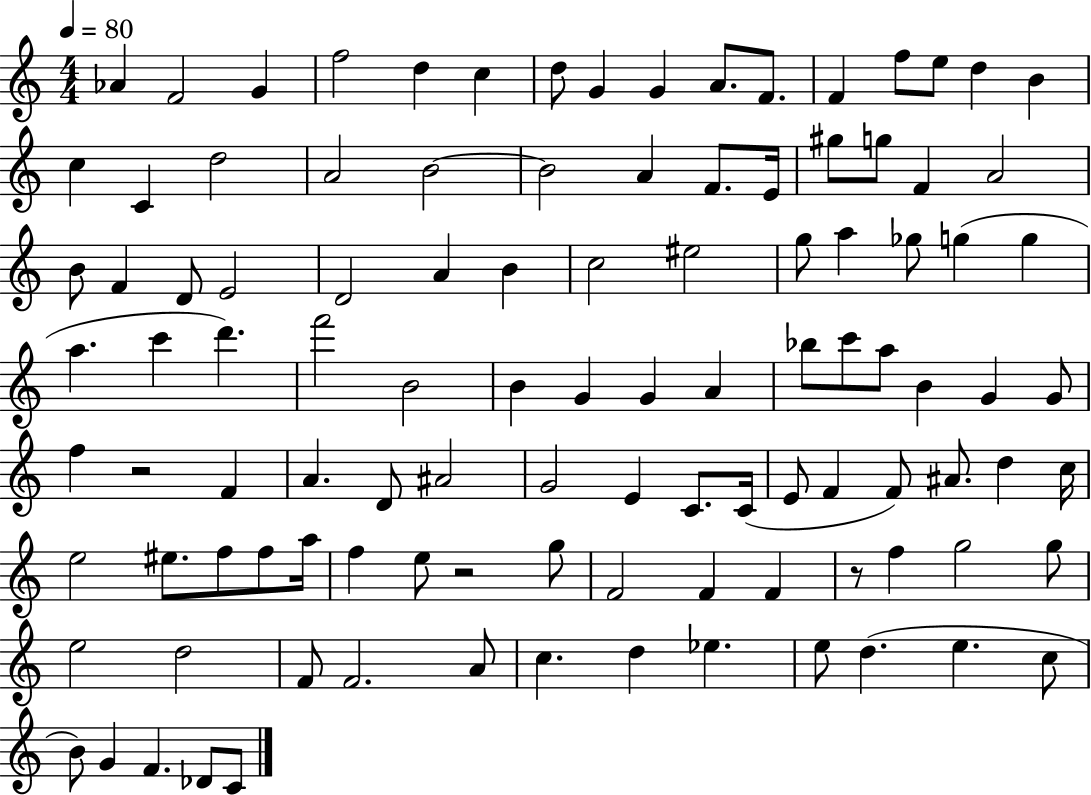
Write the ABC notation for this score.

X:1
T:
M:4/4
L:1/8
Q:1/4=80
K:C
_A2 F4 G2 | f4 d2 c2 | d G2 G2 A3/2 F3/2 | F2 f e d2 B2 |
c2 C2 d4 | A4 B4- | B4 A2 F3/2 E/2 | ^g =g F2 A4 |
B F2 D E4 | D4 A2 B2 | c4 ^e4 | g a2 _g (=g2 =g2 |
a3 c'2 d'3) | f'4 B4 | B2 G2 G2 A2 | _b c' a =B2 G2 G |
f2 z4 F2 | A3 D ^A4 | G4 E2 C3/2 (C/2 | E F2 F) ^A3/2 d2 c/2 |
e4 ^e3/2 f f a/2 | f2 e z4 g | F4 F2 F2 | z f2 g4 g |
e4 d4 | F F6 A | c3 d2 _e3 | e (d3 e3 c |
B) G2 F3 _D C |]